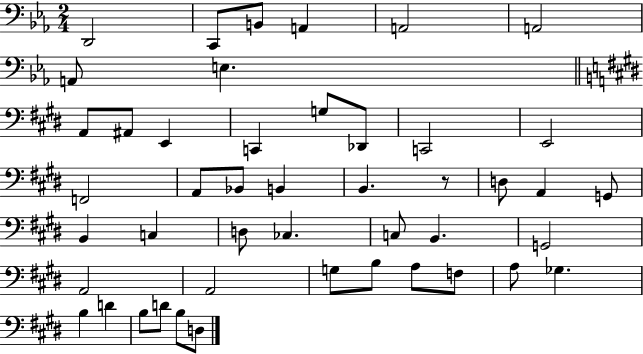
X:1
T:
M:2/4
L:1/8
K:Eb clef=bass
D,,4 | C,, =B,, =A,,2 | =A,,4 | =A,,4 |
=A,, =E,3 ||
K:E clef=bass
A,, ^A,, E,,2 | =C,,2 =G, _D,, | =C,,4 | E,,4 |
=F,,4 | A,, _B,, =B,,2 | B,,3 z | =D, A,,2 =G,, |
B,,2 =C,2 | =D, _C,3 | =C, B,,3 | =G,,4 |
A,,4 | A,,4 | =G, B, A, =F, | A, _G,3 |
B,2 =D2 | B, =D B, =D, |]